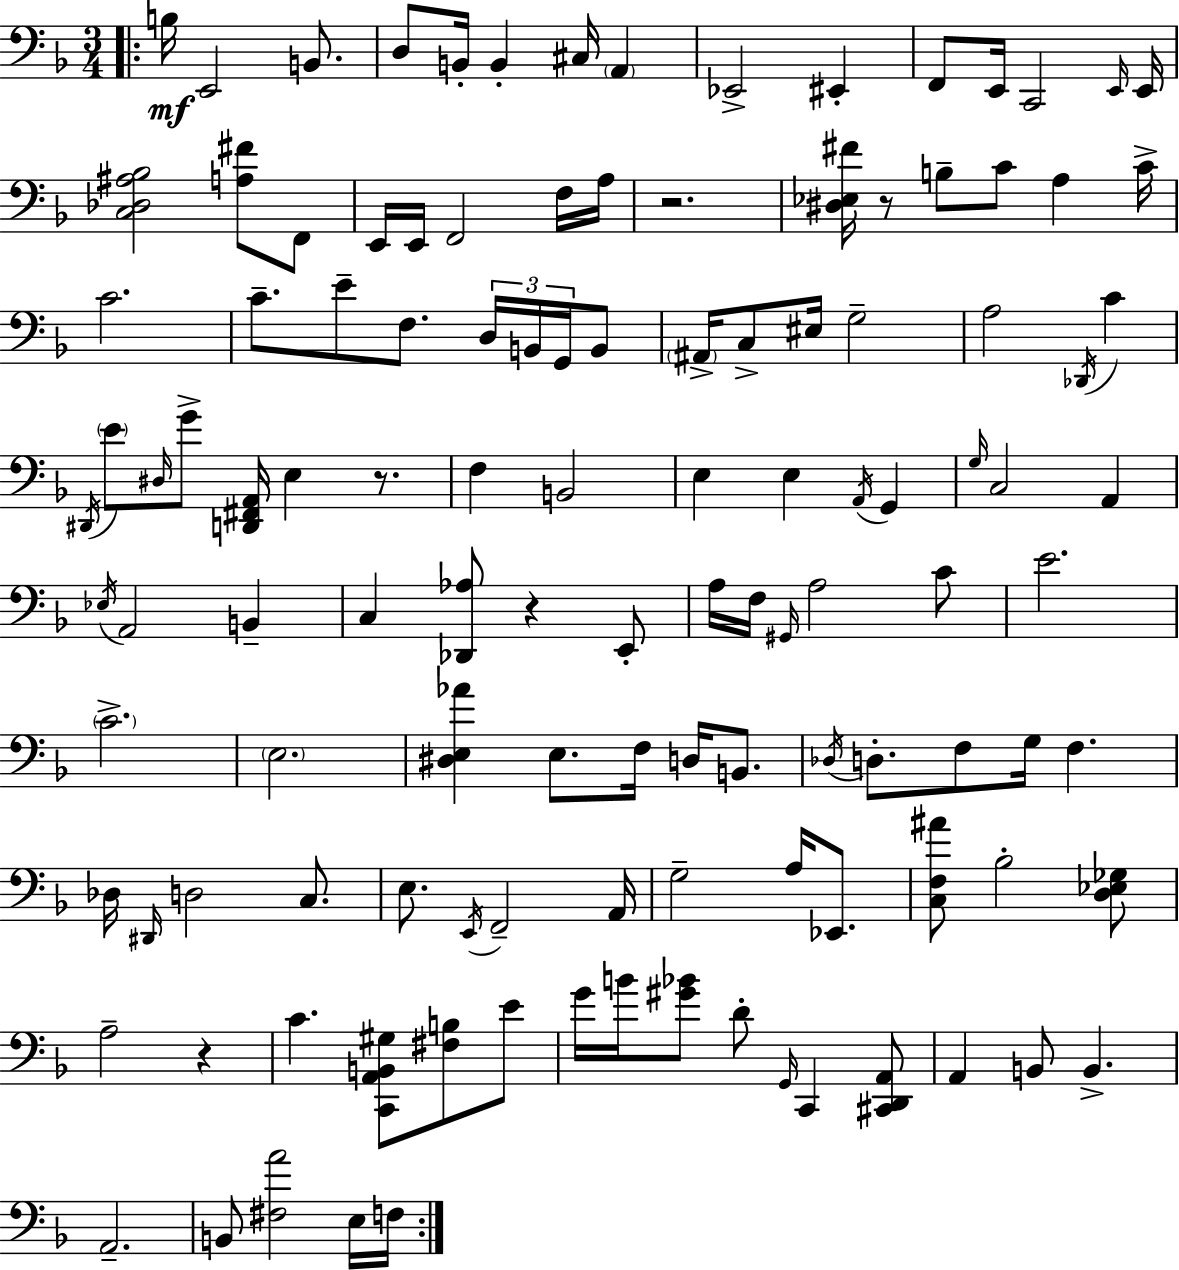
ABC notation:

X:1
T:
M:3/4
L:1/8
K:Dm clef=bass
|: !mf!=B,/2 E,,4 =B,,3/2 | D, .=B,,/2 .=B,,2 ^C,/2 A,,2 | !accent!_E,,4 .^E,,2 | F,, E,,/2 C,,4 {E,,/2} E,,/2 |
[C,_D,^A,B,]4 [=A,^F] =F,, | E,,/2 E,,/2 F,,4 F,/2 A,/2 | z6 | [^D,_E,^F]/2 z !tenuto!=B, C A,2 !accent!C/2 |
C6 | !tenuto!C3/2 !tenuto!E F,3/2 (3D,/2 =B,,/2 G,,/2 =B,, | !accent!^A,,/2 !accent!C, ^E,/2 !tenuto!G,4 | A,4 {/_D,,/2} C2 |
{/^D,,/2} E {^D,/2} !accent!G [=D,,^F,,A,,]/2 E,2 z3/2 | F,2 =B,,4 | E,2 E,2 {/A,,/2} G,,2 | {G,/2} C,4 A,,2 |
{/_E,/2} A,,4 !tenuto!=B,,2 | C,2 [_D,,_A,] z2 .E,, | A,/2 F,/2 {^G,,/2} A,4 C | E6 |
!accent!C6 | E,6 | [^D,E,_A]2 E,3/2 F,/2 =D,/2 =B,,3/2 | {/_D,/2} .=D,3/2 F, G,/2 F,3 |
_D,/2 {^D,,/2} =D,4 C,3/2 | E,3/2 {/E,,/2} !tenuto!F,,4 A,,/2 | !tenuto!G,4 A,/2 _E,,3/2 | [C,F,^A] .B,4 [D,_E,_G,] |
!tenuto!A,4 z2 | C3 [C,,A,,=B,,^G,] [^F,=B,] E | G/2 =B/2 [^G_B] .D {=G,,/2} C,,2 [^C,,D,,A,,] | A,,2 =B,, !accent!=B,,3 |
!tenuto!A,,6 | =B,, [^F,A]4 E,/2 =F,/2 :|